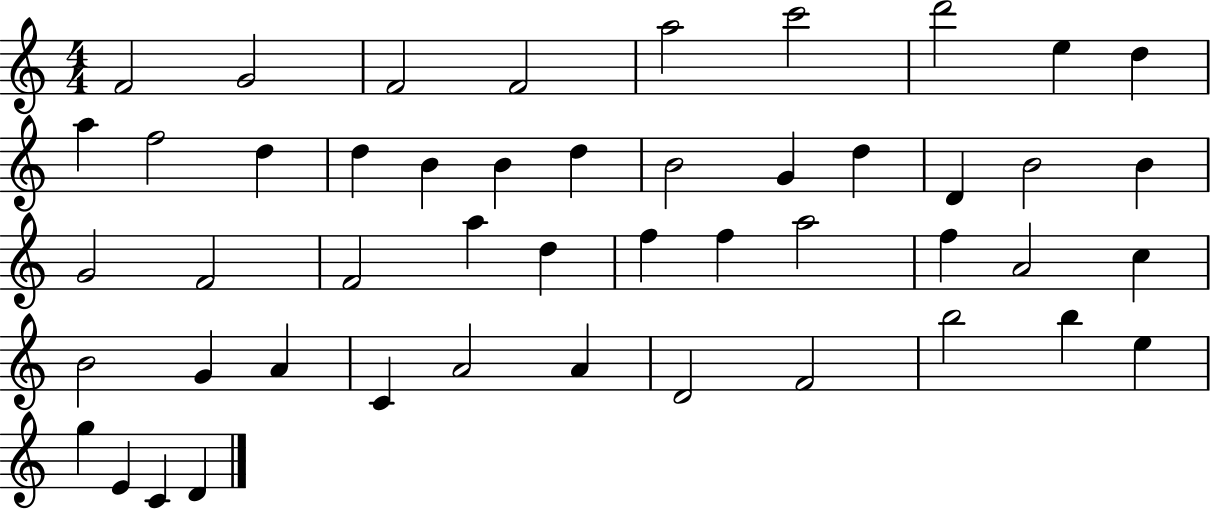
F4/h G4/h F4/h F4/h A5/h C6/h D6/h E5/q D5/q A5/q F5/h D5/q D5/q B4/q B4/q D5/q B4/h G4/q D5/q D4/q B4/h B4/q G4/h F4/h F4/h A5/q D5/q F5/q F5/q A5/h F5/q A4/h C5/q B4/h G4/q A4/q C4/q A4/h A4/q D4/h F4/h B5/h B5/q E5/q G5/q E4/q C4/q D4/q